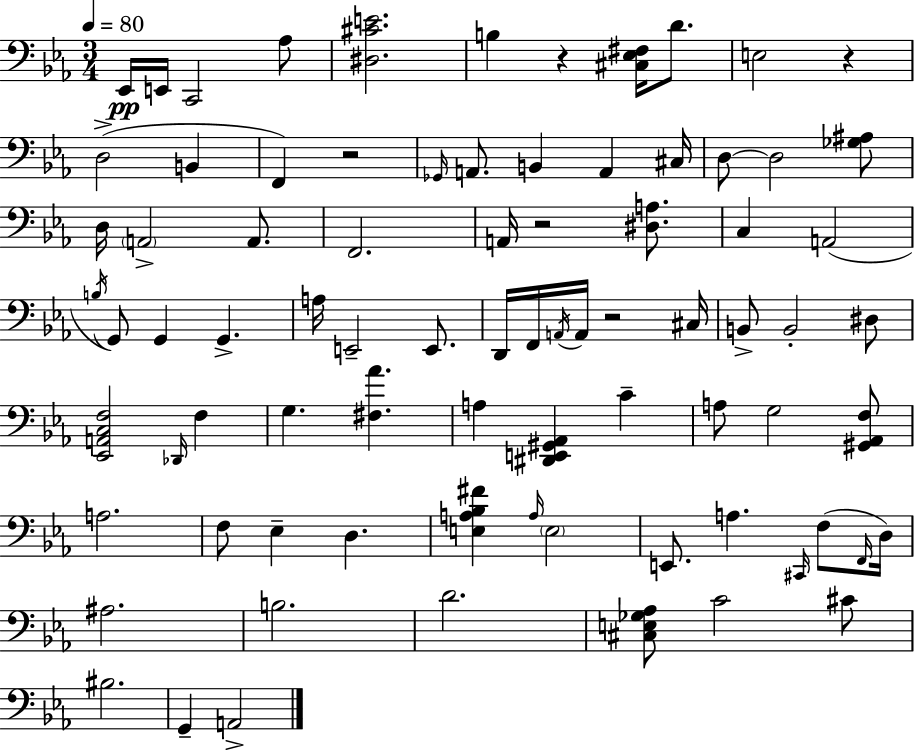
Eb2/s E2/s C2/h Ab3/e [D#3,C#4,E4]/h. B3/q R/q [C#3,Eb3,F#3]/s D4/e. E3/h R/q D3/h B2/q F2/q R/h {Gb2/s} A2/e. B2/q A2/q C#3/s D3/e D3/h [Gb3,A#3]/e D3/s A2/h A2/e. F2/h. A2/s R/h [D#3,A3]/e. C3/q A2/h {B3/s} G2/e G2/q G2/q. A3/s E2/h E2/e. D2/s F2/s {A2/s} A2/s R/h C#3/s B2/e B2/h D#3/e [Eb2,A2,C3,F3]/h {Db2/s} F3/q G3/q. [F#3,Ab4]/q. A3/q [D#2,E2,G#2,Ab2]/q C4/q A3/e G3/h [G#2,Ab2,F3]/e A3/h. F3/e Eb3/q D3/q. [E3,A3,Bb3,F#4]/q {A3/s} E3/h E2/e. A3/q. {C#2/s} F3/e {F2/s} D3/s A#3/h. B3/h. D4/h. [C#3,E3,Gb3,Ab3]/e C4/h C#4/e B#3/h. G2/q A2/h